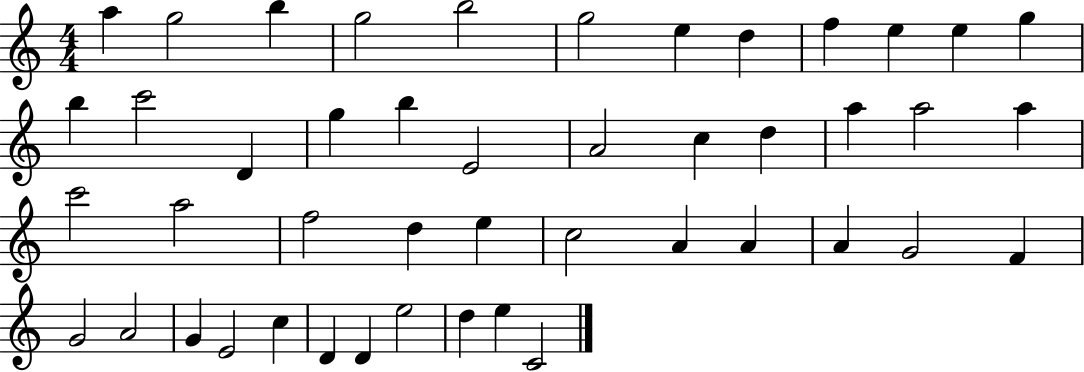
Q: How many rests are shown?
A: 0